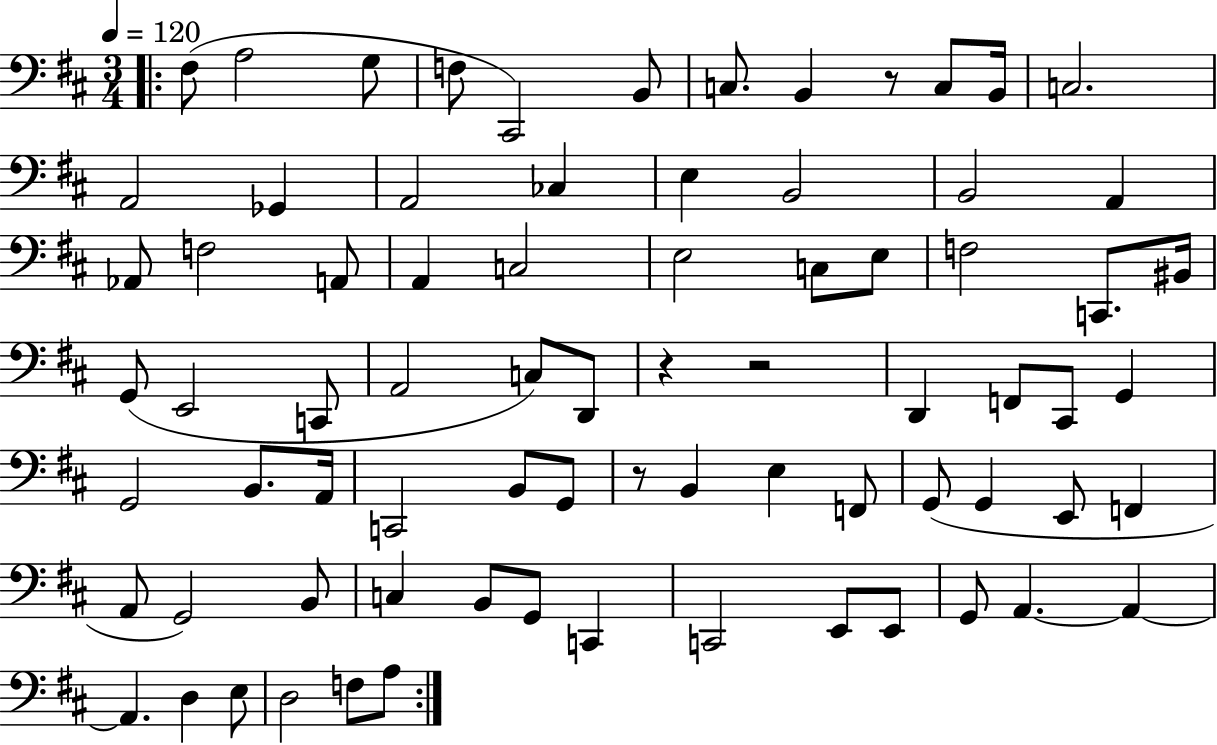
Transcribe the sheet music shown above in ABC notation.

X:1
T:
M:3/4
L:1/8
Q:1/4=120
K:D clef=bass
|: (F, A,4 G, | =F, C,,4) B,, | =C,3/2 B,,2 z =C, B,,/2 | =C,6 |
A,,4 _G,,2 | A,,4 _C,2 | E,2 B,,4 | B,,4 A,,2 |
_A,, =F,4 =A,, | A,,2 =C,4 | E,4 =C, E, | =F,4 =C,,3/2 ^B,,/2 |
(G,, E,,4 =C,, | A,,4 =C,) D,, | z2 z4 | D,,2 =F,, C,, G,,2 |
G,,4 B,,3/2 A,,/2 | =C,,4 B,, G,, | z B,,2 E,2 =F,, | (G,, G,,2 E,, =F,,2 |
A,, G,,4) B,, | =C,2 B,, G,, =C,,2 | =C,,4 E,, E,, | G,, A,,3- A,,2- |
A,,3 D,2 E, | D,4 =F, A, :|